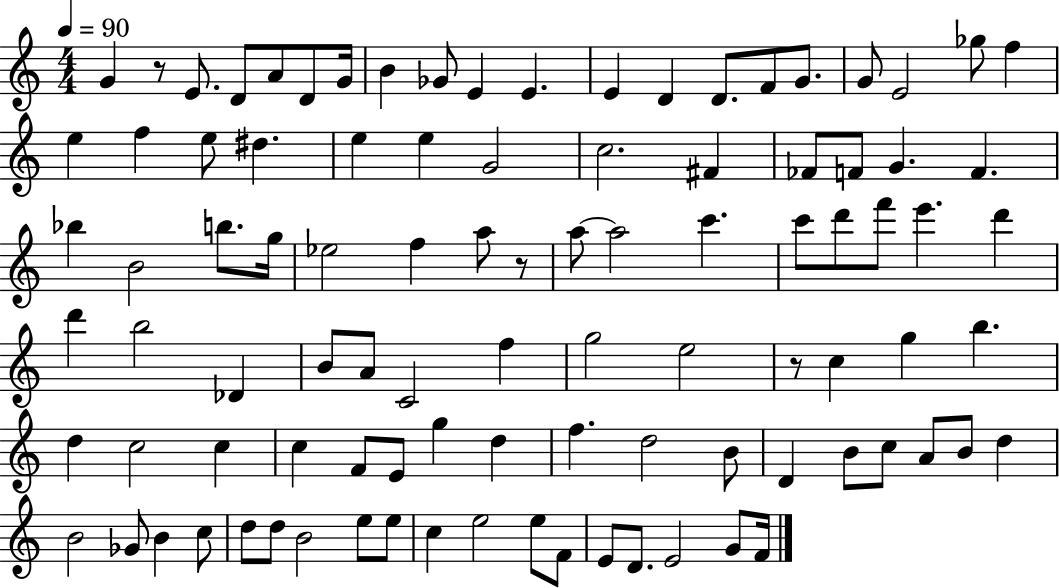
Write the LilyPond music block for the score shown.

{
  \clef treble
  \numericTimeSignature
  \time 4/4
  \key c \major
  \tempo 4 = 90
  g'4 r8 e'8. d'8 a'8 d'8 g'16 | b'4 ges'8 e'4 e'4. | e'4 d'4 d'8. f'8 g'8. | g'8 e'2 ges''8 f''4 | \break e''4 f''4 e''8 dis''4. | e''4 e''4 g'2 | c''2. fis'4 | fes'8 f'8 g'4. f'4. | \break bes''4 b'2 b''8. g''16 | ees''2 f''4 a''8 r8 | a''8~ a''2 c'''4. | c'''8 d'''8 f'''8 e'''4. d'''4 | \break d'''4 b''2 des'4 | b'8 a'8 c'2 f''4 | g''2 e''2 | r8 c''4 g''4 b''4. | \break d''4 c''2 c''4 | c''4 f'8 e'8 g''4 d''4 | f''4. d''2 b'8 | d'4 b'8 c''8 a'8 b'8 d''4 | \break b'2 ges'8 b'4 c''8 | d''8 d''8 b'2 e''8 e''8 | c''4 e''2 e''8 f'8 | e'8 d'8. e'2 g'8 f'16 | \break \bar "|."
}